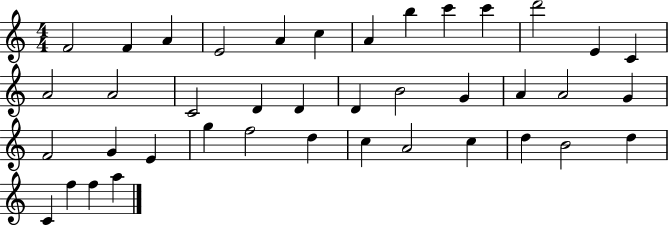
{
  \clef treble
  \numericTimeSignature
  \time 4/4
  \key c \major
  f'2 f'4 a'4 | e'2 a'4 c''4 | a'4 b''4 c'''4 c'''4 | d'''2 e'4 c'4 | \break a'2 a'2 | c'2 d'4 d'4 | d'4 b'2 g'4 | a'4 a'2 g'4 | \break f'2 g'4 e'4 | g''4 f''2 d''4 | c''4 a'2 c''4 | d''4 b'2 d''4 | \break c'4 f''4 f''4 a''4 | \bar "|."
}